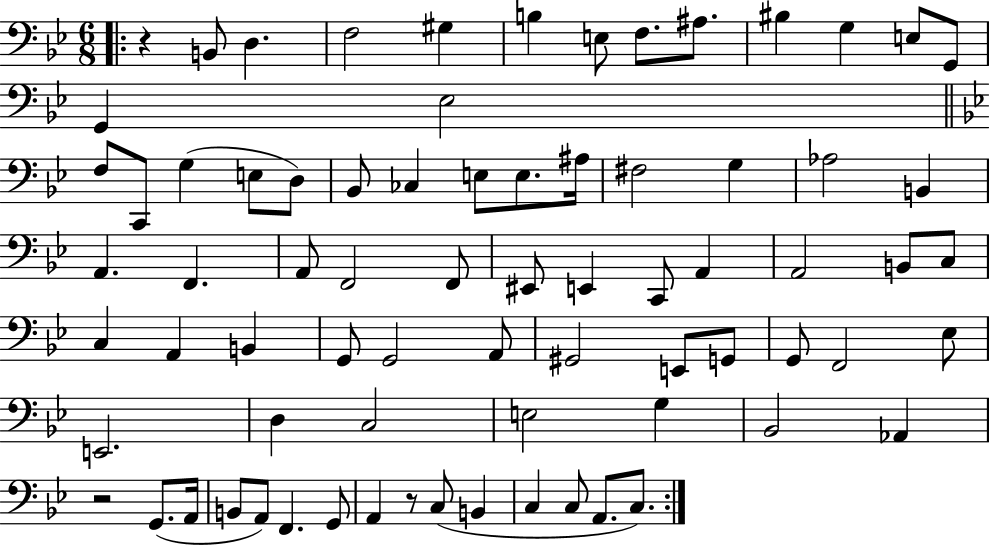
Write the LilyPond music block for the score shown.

{
  \clef bass
  \numericTimeSignature
  \time 6/8
  \key bes \major
  \repeat volta 2 { \bar ".|:" r4 b,8 d4. | f2 gis4 | b4 e8 f8. ais8. | bis4 g4 e8 g,8 | \break g,4 ees2 | \bar "||" \break \key g \minor f8 c,8 g4( e8 d8) | bes,8 ces4 e8 e8. ais16 | fis2 g4 | aes2 b,4 | \break a,4. f,4. | a,8 f,2 f,8 | eis,8 e,4 c,8 a,4 | a,2 b,8 c8 | \break c4 a,4 b,4 | g,8 g,2 a,8 | gis,2 e,8 g,8 | g,8 f,2 ees8 | \break e,2. | d4 c2 | e2 g4 | bes,2 aes,4 | \break r2 g,8.( a,16 | b,8 a,8) f,4. g,8 | a,4 r8 c8( b,4 | c4 c8 a,8. c8.) | \break }
}